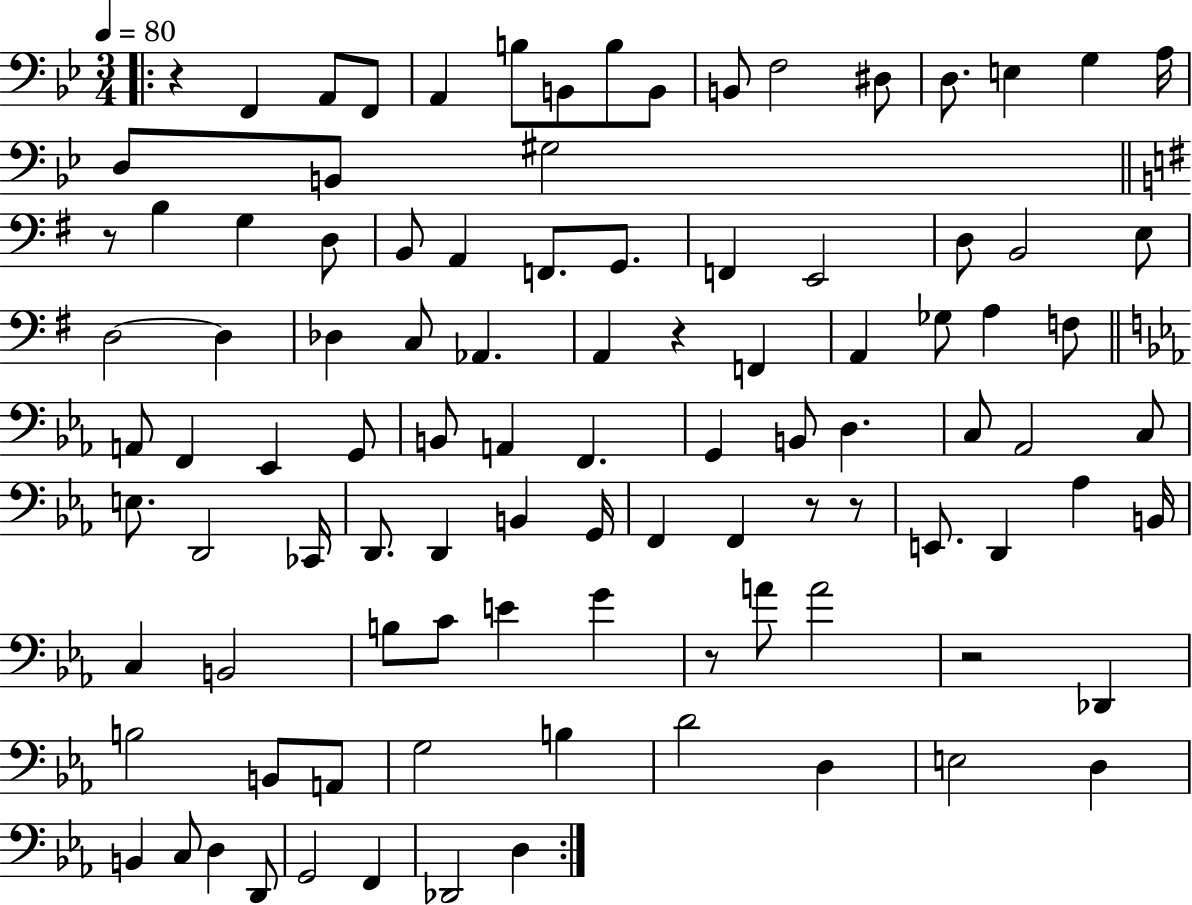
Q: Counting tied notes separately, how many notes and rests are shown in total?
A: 100